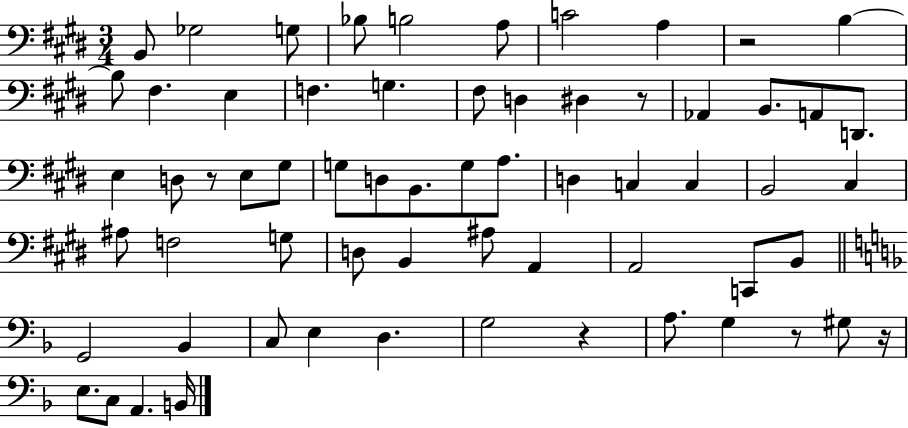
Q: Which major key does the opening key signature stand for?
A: E major